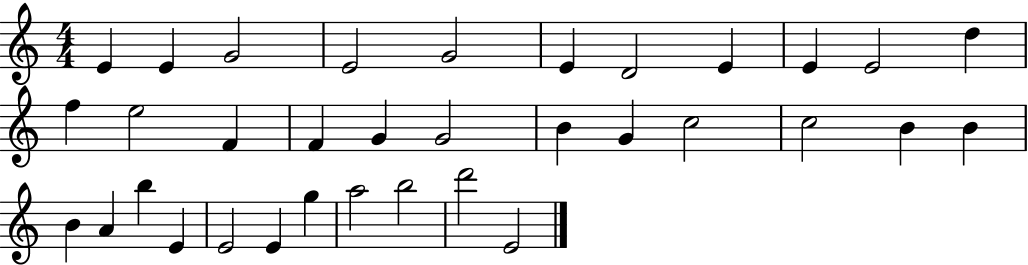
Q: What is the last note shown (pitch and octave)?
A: E4